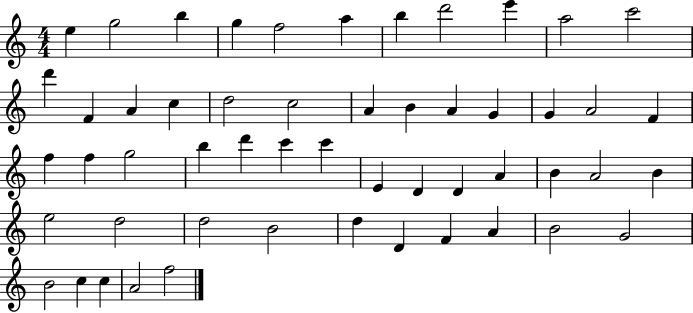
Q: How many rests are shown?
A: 0